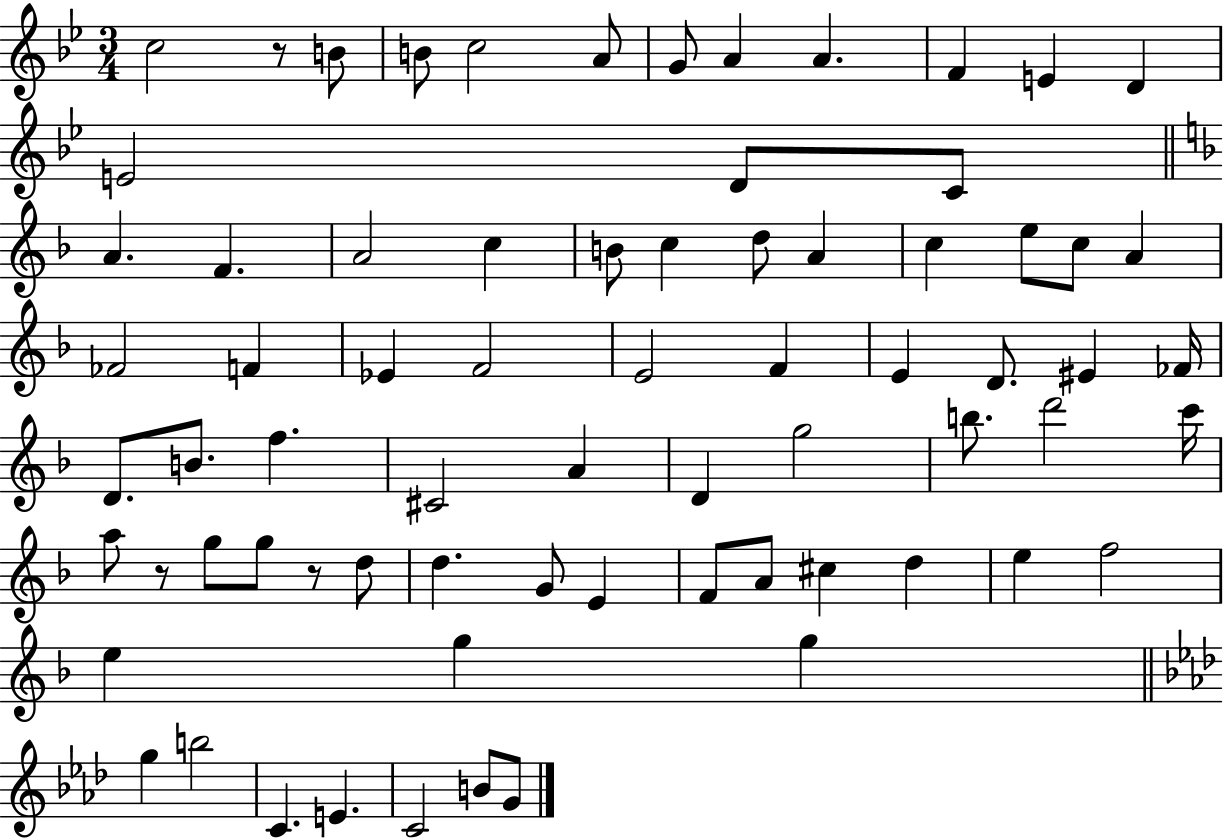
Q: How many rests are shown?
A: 3